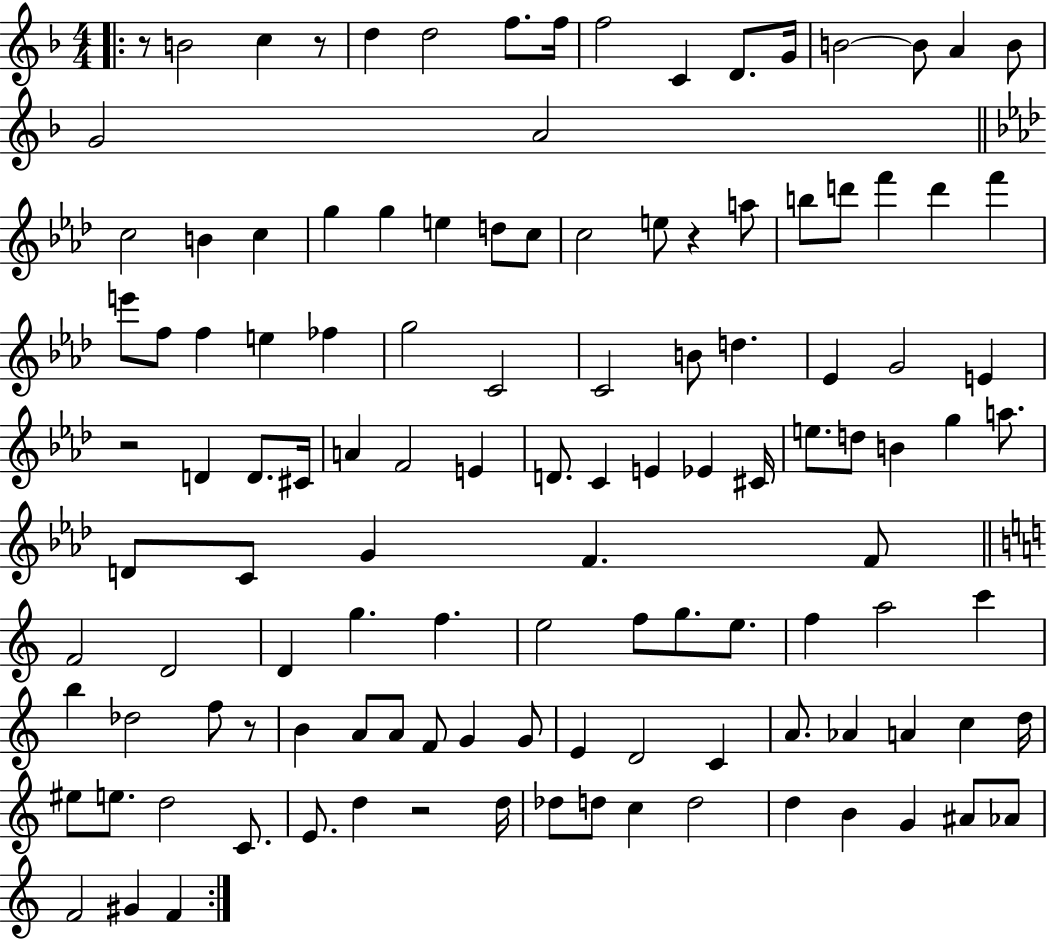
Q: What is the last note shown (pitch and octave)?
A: F4